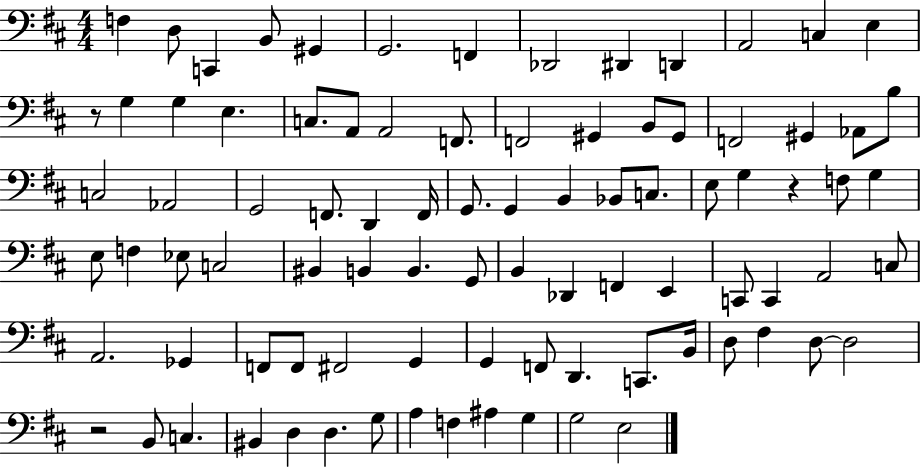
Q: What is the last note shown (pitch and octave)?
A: E3